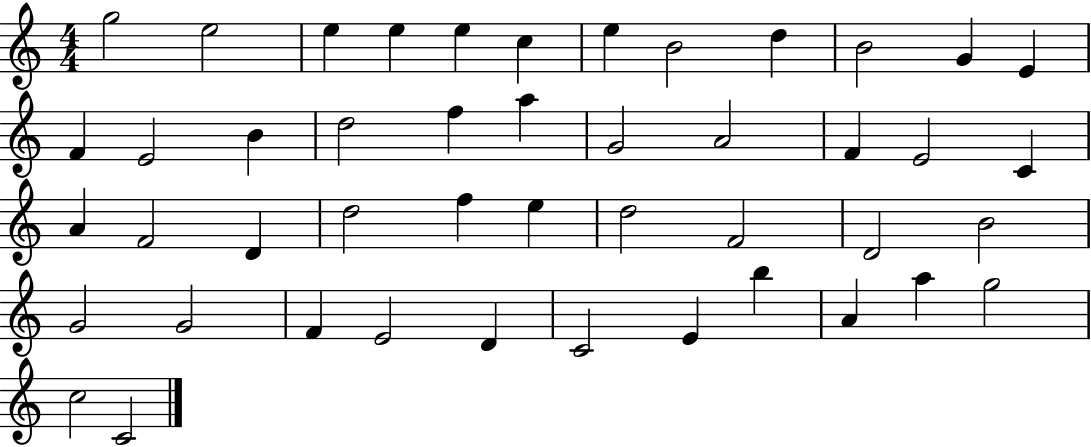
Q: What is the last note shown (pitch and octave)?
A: C4